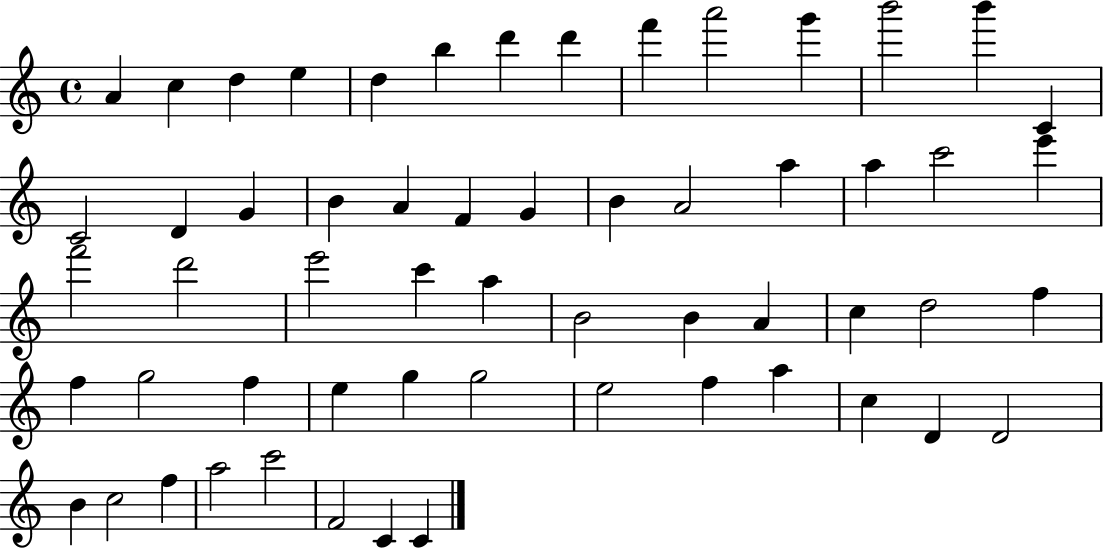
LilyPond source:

{
  \clef treble
  \time 4/4
  \defaultTimeSignature
  \key c \major
  a'4 c''4 d''4 e''4 | d''4 b''4 d'''4 d'''4 | f'''4 a'''2 g'''4 | b'''2 b'''4 c'4 | \break c'2 d'4 g'4 | b'4 a'4 f'4 g'4 | b'4 a'2 a''4 | a''4 c'''2 e'''4 | \break f'''2 d'''2 | e'''2 c'''4 a''4 | b'2 b'4 a'4 | c''4 d''2 f''4 | \break f''4 g''2 f''4 | e''4 g''4 g''2 | e''2 f''4 a''4 | c''4 d'4 d'2 | \break b'4 c''2 f''4 | a''2 c'''2 | f'2 c'4 c'4 | \bar "|."
}